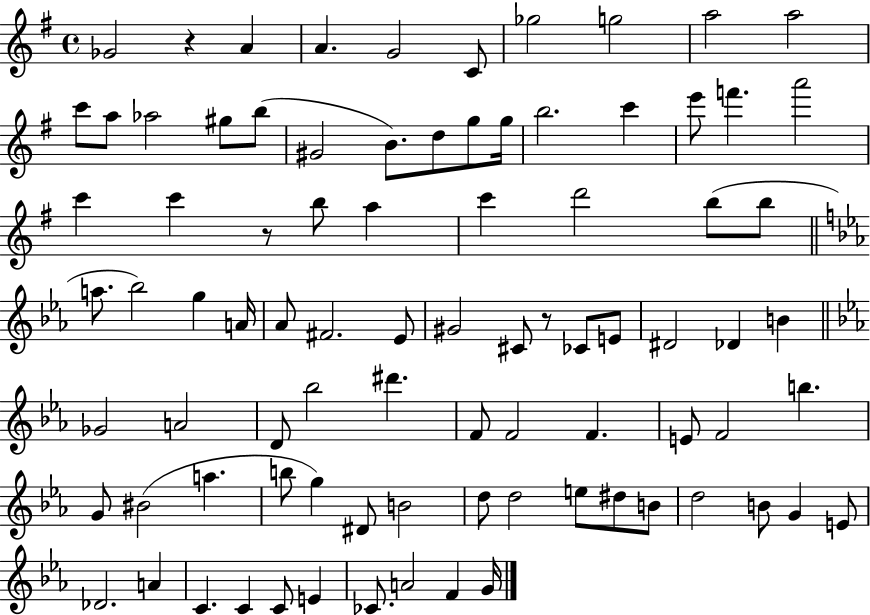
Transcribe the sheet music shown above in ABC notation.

X:1
T:
M:C
L:1/8
K:G
_G4 z2 A2 | A3 G4 C | _g4 =g4 | a4 a4 |
c' a _a4 ^g (b | ^G4 B3/2) d =g =g/2 | b6 c'2 | e' =f'3 a'4 |
c'2 c'2 z b a2 | c'2 d'4 (b b ||
K:Cm
=a3/2 b4) g2 =A/2 | A ^F6 E | ^G4 ^C z _C =E | ^D4 _D2 =B2 ||
K:Cm
_G4 =A4 | D b4 ^d'3 | F F4 F3 | =E F4 =b3 |
G (^B4 =a3 | =b g2) ^D =B4 | d d4 =e ^d =B | d4 =B G2 =E |
_D6 =A2 | C3 C2 C =E2 | _C3/2 =A4 F2 G/2 |]